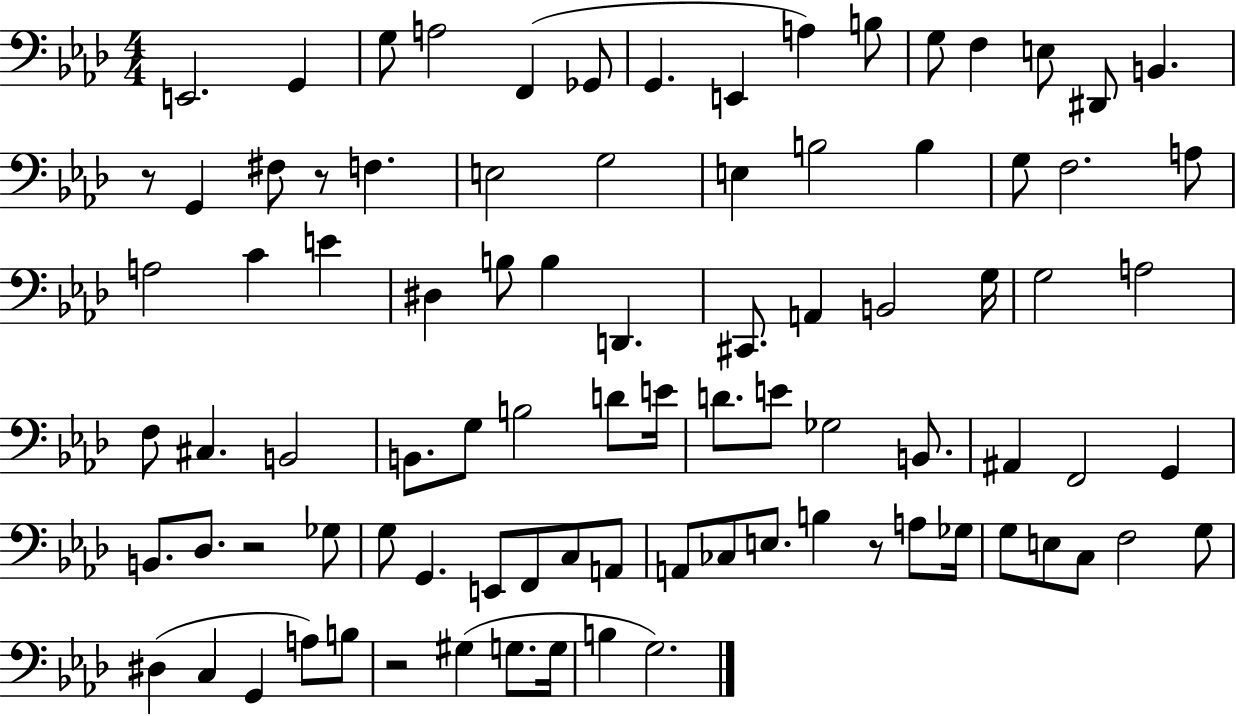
E2/h. G2/q G3/e A3/h F2/q Gb2/e G2/q. E2/q A3/q B3/e G3/e F3/q E3/e D#2/e B2/q. R/e G2/q F#3/e R/e F3/q. E3/h G3/h E3/q B3/h B3/q G3/e F3/h. A3/e A3/h C4/q E4/q D#3/q B3/e B3/q D2/q. C#2/e. A2/q B2/h G3/s G3/h A3/h F3/e C#3/q. B2/h B2/e. G3/e B3/h D4/e E4/s D4/e. E4/e Gb3/h B2/e. A#2/q F2/h G2/q B2/e. Db3/e. R/h Gb3/e G3/e G2/q. E2/e F2/e C3/e A2/e A2/e Cb3/e E3/e. B3/q R/e A3/e Gb3/s G3/e E3/e C3/e F3/h G3/e D#3/q C3/q G2/q A3/e B3/e R/h G#3/q G3/e. G3/s B3/q G3/h.